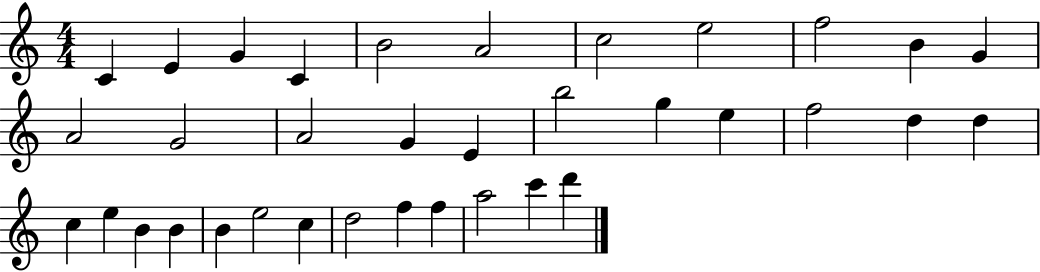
C4/q E4/q G4/q C4/q B4/h A4/h C5/h E5/h F5/h B4/q G4/q A4/h G4/h A4/h G4/q E4/q B5/h G5/q E5/q F5/h D5/q D5/q C5/q E5/q B4/q B4/q B4/q E5/h C5/q D5/h F5/q F5/q A5/h C6/q D6/q